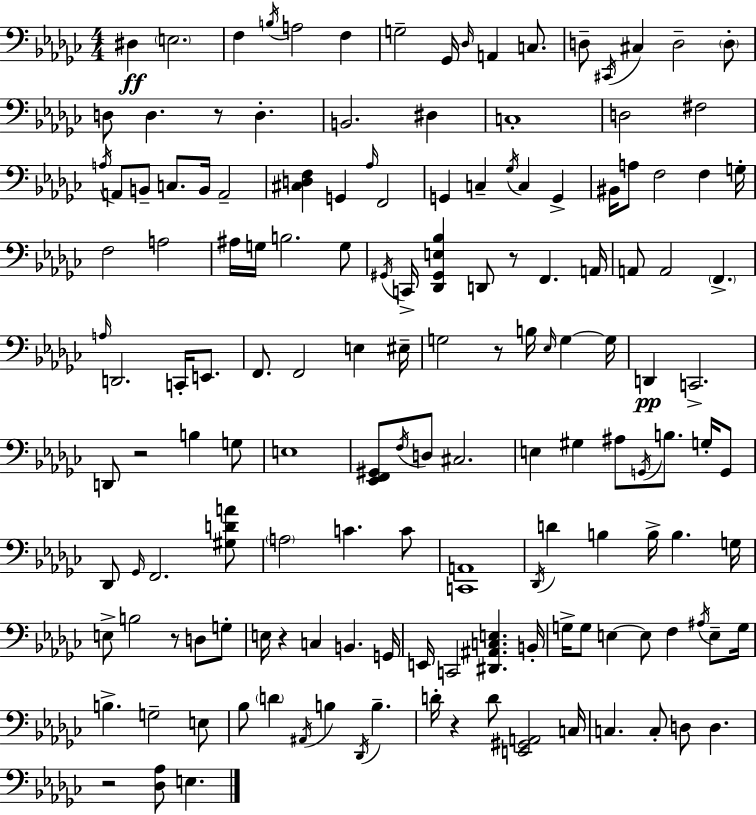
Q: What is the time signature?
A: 4/4